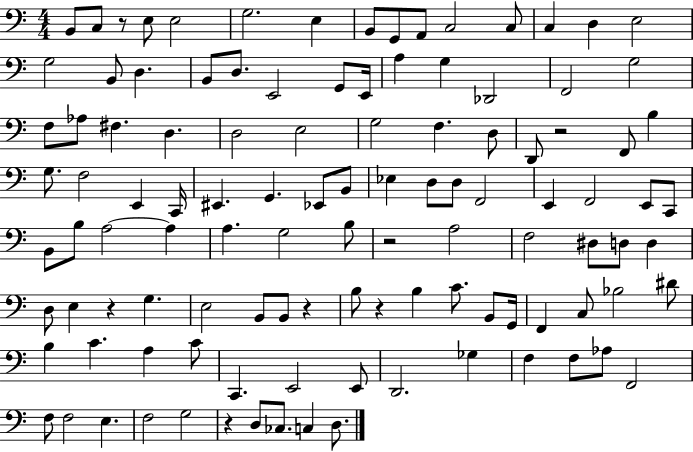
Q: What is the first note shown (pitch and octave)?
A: B2